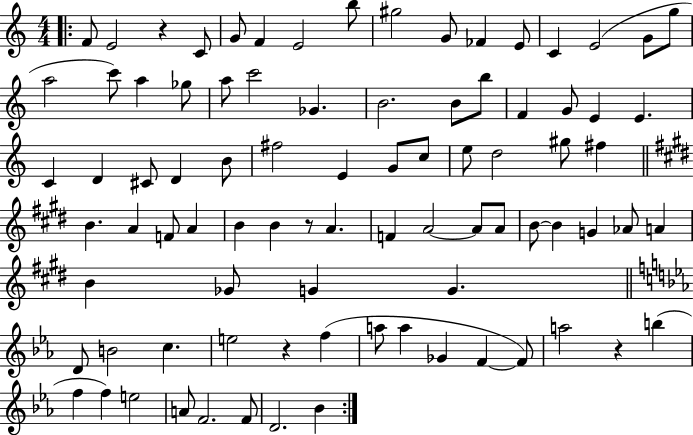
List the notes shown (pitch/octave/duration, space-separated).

F4/e E4/h R/q C4/e G4/e F4/q E4/h B5/e G#5/h G4/e Fb4/q E4/e C4/q E4/h G4/e G5/e A5/h C6/e A5/q Gb5/e A5/e C6/h Gb4/q. B4/h. B4/e B5/e F4/q G4/e E4/q E4/q. C4/q D4/q C#4/e D4/q B4/e F#5/h E4/q G4/e C5/e E5/e D5/h G#5/e F#5/q B4/q. A4/q F4/e A4/q B4/q B4/q R/e A4/q. F4/q A4/h A4/e A4/e B4/e B4/q G4/q Ab4/e A4/q B4/q Gb4/e G4/q G4/q. D4/e B4/h C5/q. E5/h R/q F5/q A5/e A5/q Gb4/q F4/q F4/e A5/h R/q B5/q F5/q F5/q E5/h A4/e F4/h. F4/e D4/h. Bb4/q